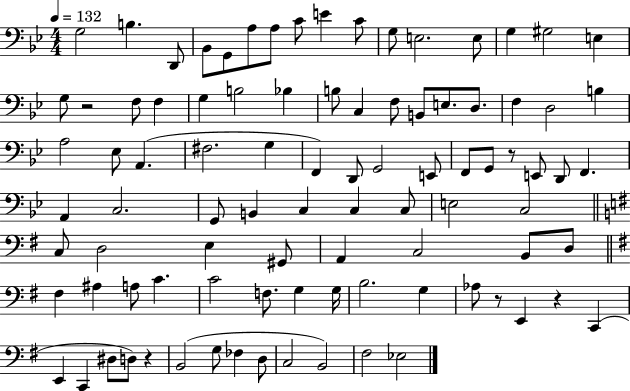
X:1
T:
M:4/4
L:1/8
Q:1/4=132
K:Bb clef=bass
G,4 =B,3 D,, | B,, G,, A, A, C =E2 C | G, =E,6 =E, | G,2 ^G,4 =E,2 |
G, z4 F, F,2 | G,2 =B,4 _B,2 | =B, C,2 F, =B,, =E,3/2 D,3/2 | F,2 D,4 =B,2 |
A,4 E, (A,,3 | ^F,6 G,2 | F,,2) D,, G,,4 =E,, | F,, G,, z =E,, D,, F,,3 |
A,,2 C,6 | G,, =B,,2 C,2 C,2 C, | =E,4 C,4 ||
K:G clef=bass
C, D,4 E,2 ^G,, | A,,2 C,4 B,, D, ||
K:Em clef=bass
F,2 ^A,2 =A, C3 | C4 =F,3/2 G,2 G,/2 | B,6 G,2 | _A, z E,,2 z2 (C,,2 |
E,,2 C,,2 ^D, =D,) z2 | (B,,4 G, _F,2 D, | C,4 B,,4) | F,4 _E,4 |]